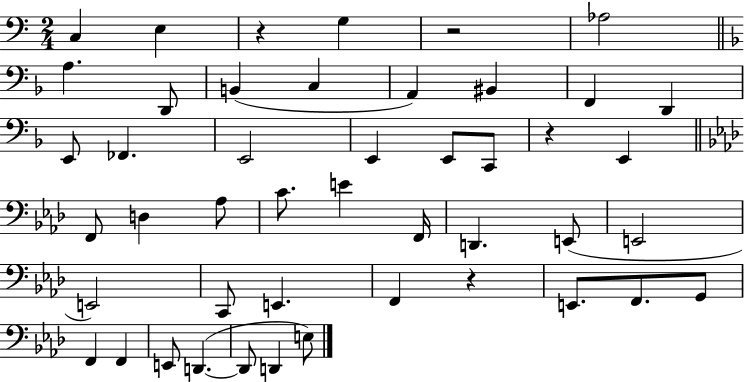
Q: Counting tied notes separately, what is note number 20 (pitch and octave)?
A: F2